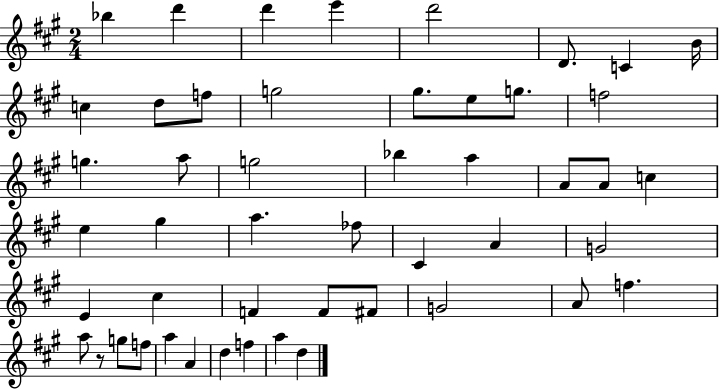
Bb5/q D6/q D6/q E6/q D6/h D4/e. C4/q B4/s C5/q D5/e F5/e G5/h G#5/e. E5/e G5/e. F5/h G5/q. A5/e G5/h Bb5/q A5/q A4/e A4/e C5/q E5/q G#5/q A5/q. Fb5/e C#4/q A4/q G4/h E4/q C#5/q F4/q F4/e F#4/e G4/h A4/e F5/q. A5/e R/e G5/e F5/e A5/q A4/q D5/q F5/q A5/q D5/q